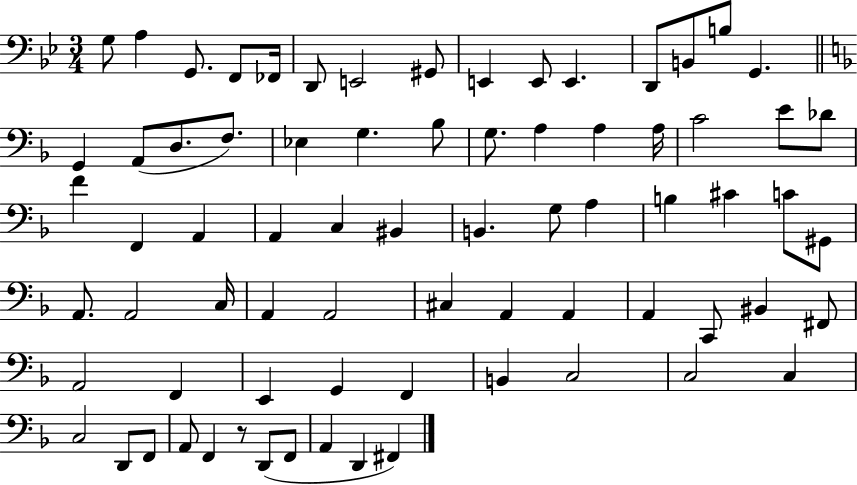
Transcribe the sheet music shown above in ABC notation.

X:1
T:
M:3/4
L:1/8
K:Bb clef=bass
G, A,2 G,,3/2 F,, _F,,/2 | D,, =E,,4 ^G,, | =E,,2 =E,, =E,,3 | D,, =B,, =B, G,,3 ||
K:F clef=bass
G,,2 (A,, D,3/2 F,3/2) | _E,2 G,3 B, | G,3/2 A,2 A,2 A,/2 | C4 E _D |
F2 F,,2 A,,2 | A,,2 C,2 ^B,,2 | =B,,3 G, A,2 | =B,2 ^C2 =C ^G,, |
A,,3/2 A,,4 C,/2 | A,,2 A,,4 | ^C,2 A,,2 A,,2 | A,,2 C,, ^B,,2 ^F,, |
A,,4 F,,2 | E,,2 G,,2 F,,2 | =B,,2 C,4 | C,4 C,2 |
C,4 D,, F,, | A,, F,,2 z (D,, F,, | A,,2 D,,2 ^F,,2) |]